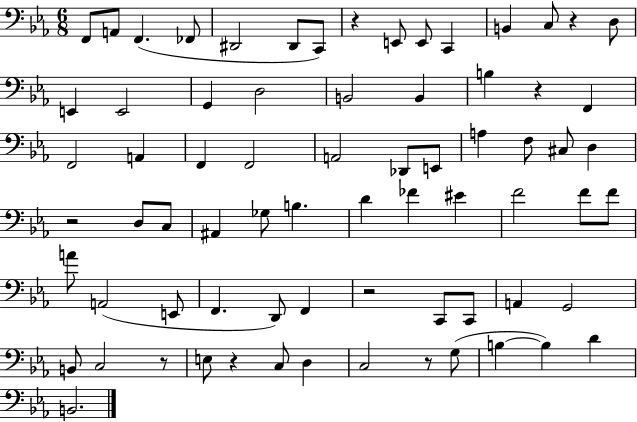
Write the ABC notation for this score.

X:1
T:
M:6/8
L:1/8
K:Eb clef=bass
F,, =A,, (F,,3 _F,, | ^D,,4 ^D,, C,,) | z2 =E,, =E,, C,,2 | =B,,2 C, z2 D, |
=E,,2 =E,,4 | G,,2 D,4 | =B,,4 =B,,2 | =B,2 z2 F,,2 |
F,,4 =A,,2 | F,,2 F,,4 | =A,,4 _D,, =E,, | =A,2 F, ^C, D,2 |
z4 D, C, | ^A,,2 _G, =B,3 | D2 _F2 ^E2 | F4 F F |
=A (=A,,4 =E,, | F,,3 D,,) F,,2 | z4 C,, C,, | =A,,2 G,,4 |
=B,, C,4 z | =E, z2 C, D,2 | C,4 z (G, | =B,2- =B,2) D2 |
=B,,6 |]